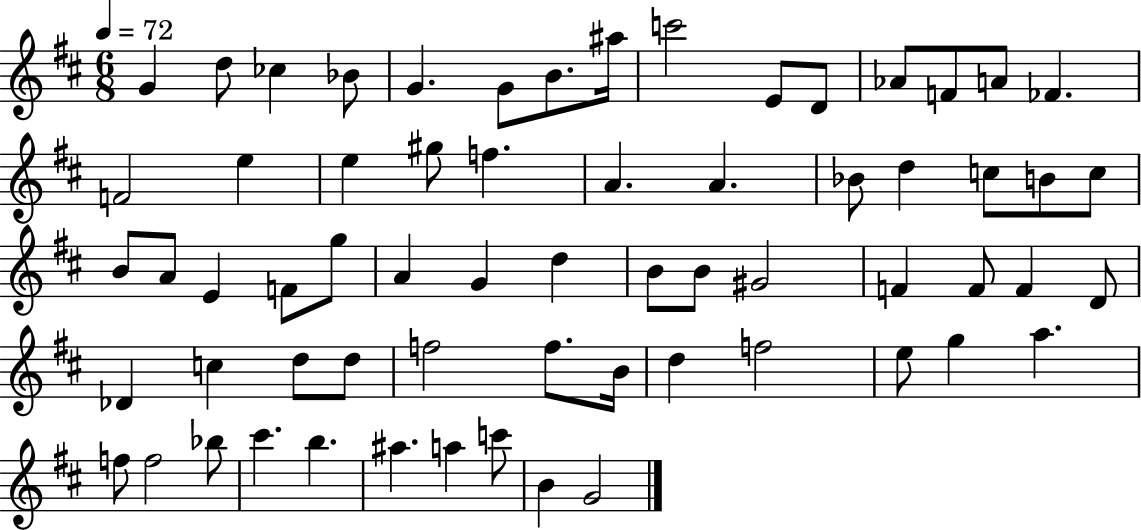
G4/q D5/e Cb5/q Bb4/e G4/q. G4/e B4/e. A#5/s C6/h E4/e D4/e Ab4/e F4/e A4/e Fb4/q. F4/h E5/q E5/q G#5/e F5/q. A4/q. A4/q. Bb4/e D5/q C5/e B4/e C5/e B4/e A4/e E4/q F4/e G5/e A4/q G4/q D5/q B4/e B4/e G#4/h F4/q F4/e F4/q D4/e Db4/q C5/q D5/e D5/e F5/h F5/e. B4/s D5/q F5/h E5/e G5/q A5/q. F5/e F5/h Bb5/e C#6/q. B5/q. A#5/q. A5/q C6/e B4/q G4/h